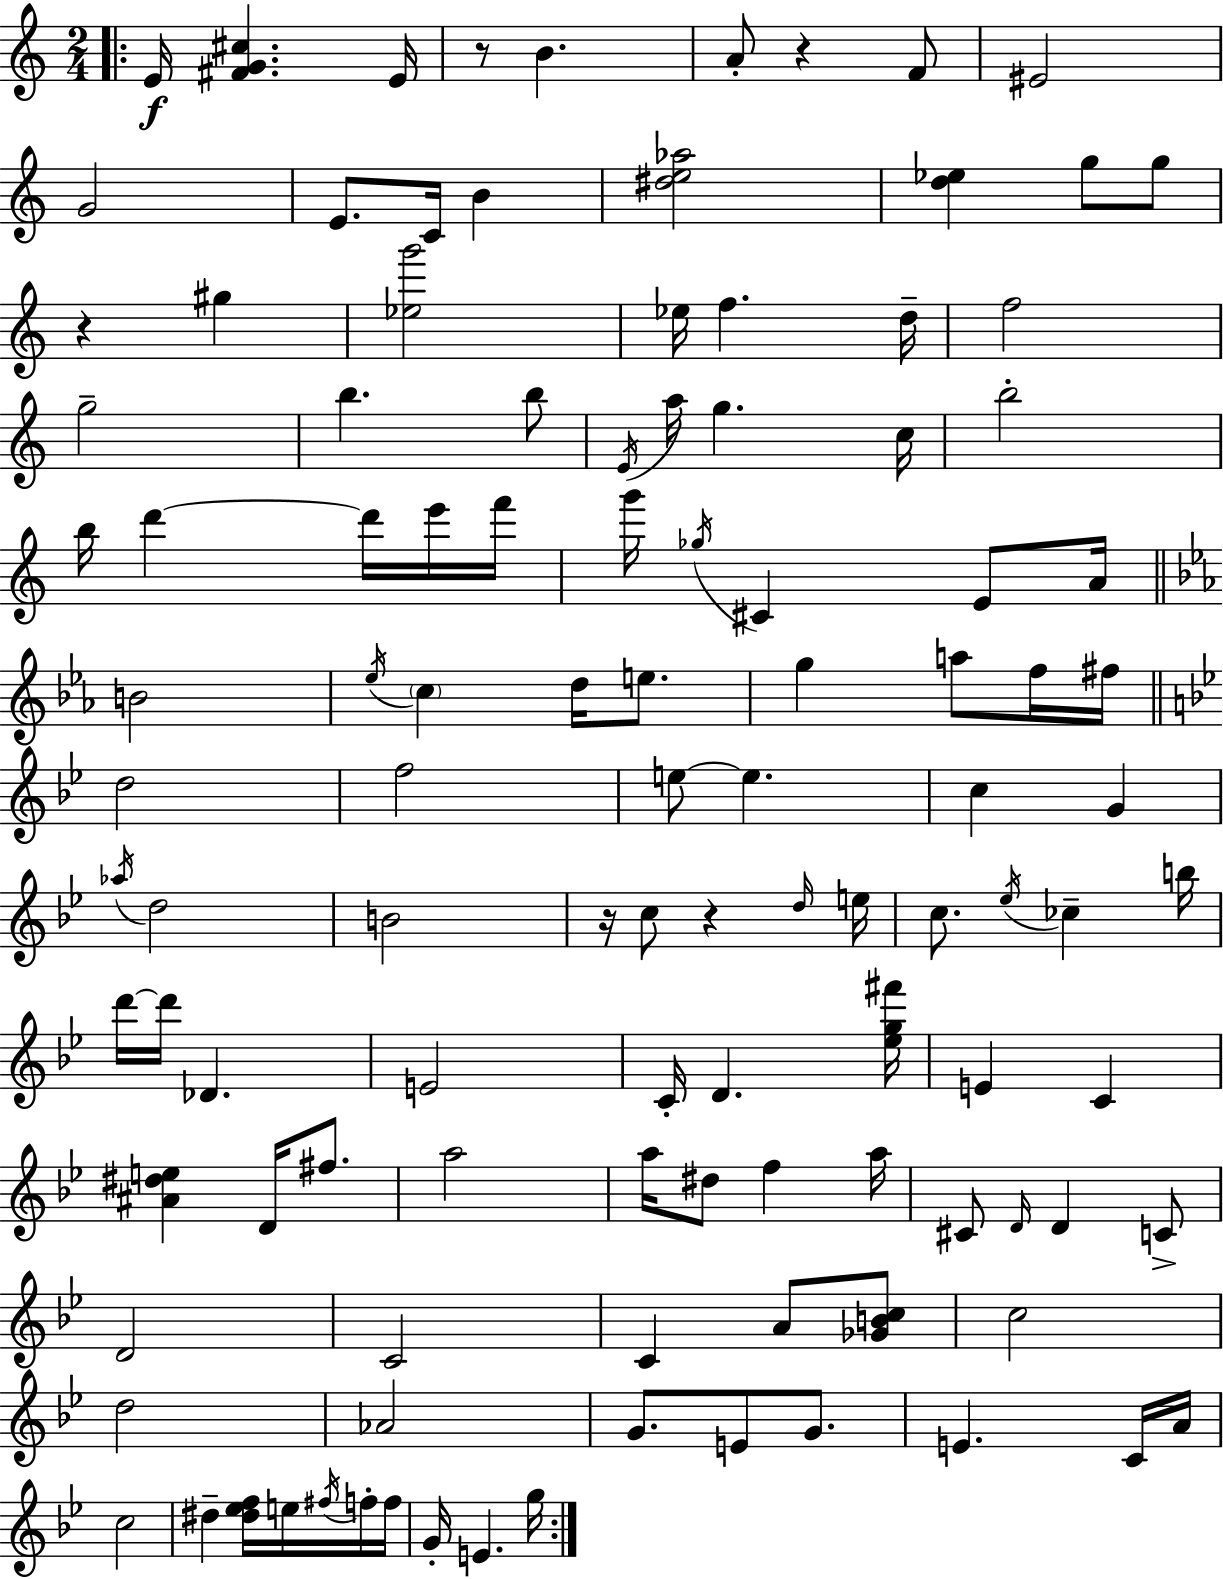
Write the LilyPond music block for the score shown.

{
  \clef treble
  \numericTimeSignature
  \time 2/4
  \key c \major
  \repeat volta 2 { \bar ".|:" e'16\f <fis' g' cis''>4. e'16 | r8 b'4. | a'8-. r4 f'8 | eis'2 | \break g'2 | e'8. c'16 b'4 | <dis'' e'' aes''>2 | <d'' ees''>4 g''8 g''8 | \break r4 gis''4 | <ees'' g'''>2 | ees''16 f''4. d''16-- | f''2 | \break g''2-- | b''4. b''8 | \acciaccatura { e'16 } a''16 g''4. c''16 | b''2-. | \break b''16 d'''4~ d'''16 e'''16 f'''16 | g'''16 \acciaccatura { ges''16 } cis'4 e'8 a'16 | \bar "||" \break \key c \minor b'2 | \acciaccatura { ees''16 } \parenthesize c''4 d''16 e''8. | g''4 a''8 f''16 fis''16 | \bar "||" \break \key bes \major d''2 | f''2 | e''8~ e''4. | c''4 g'4 | \break \acciaccatura { aes''16 } d''2 | b'2 | r16 c''8 r4 \grace { d''16 } e''16 | c''8. \acciaccatura { ees''16 } ces''4-- b''16 | \break d'''16~ d'''16 des'4. | e'2 | c'16-. d'4. <ees'' g'' fis'''>16 | e'4 c'4 | \break <ais' dis'' e''>4 d'16 fis''8. | a''2 | a''16 dis''8 f''4 a''16 | cis'8 \grace { d'16 } d'4 c'8-> | \break d'2 | c'2 | c'4 a'8 <ges' b' c''>8 | c''2 | \break d''2 | aes'2 | g'8. e'8 g'8. | e'4. c'16 a'16 | \break c''2 | dis''4-- <dis'' ees'' f''>16 e''16 \acciaccatura { fis''16 } f''16-. f''16 | g'16-. e'4. g''16 | }
}